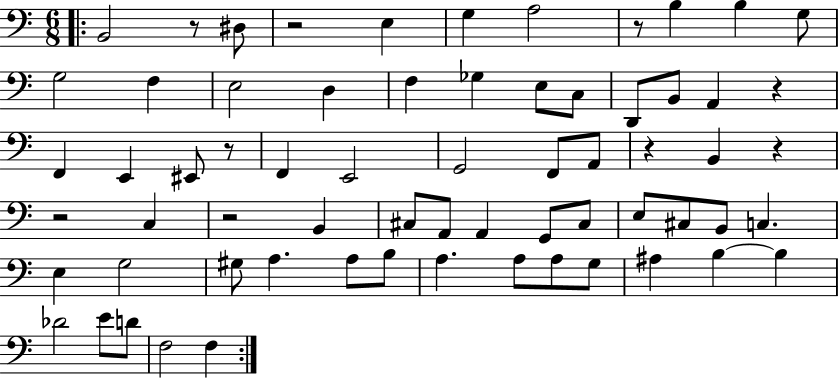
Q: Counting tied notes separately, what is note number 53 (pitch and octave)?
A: Db4